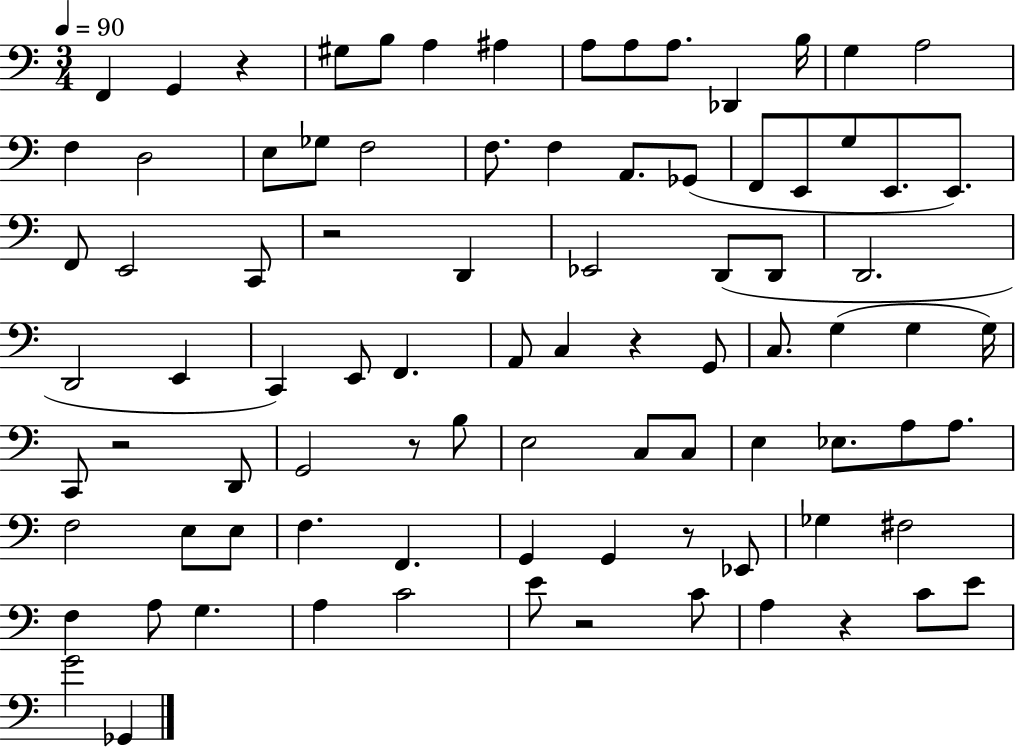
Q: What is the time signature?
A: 3/4